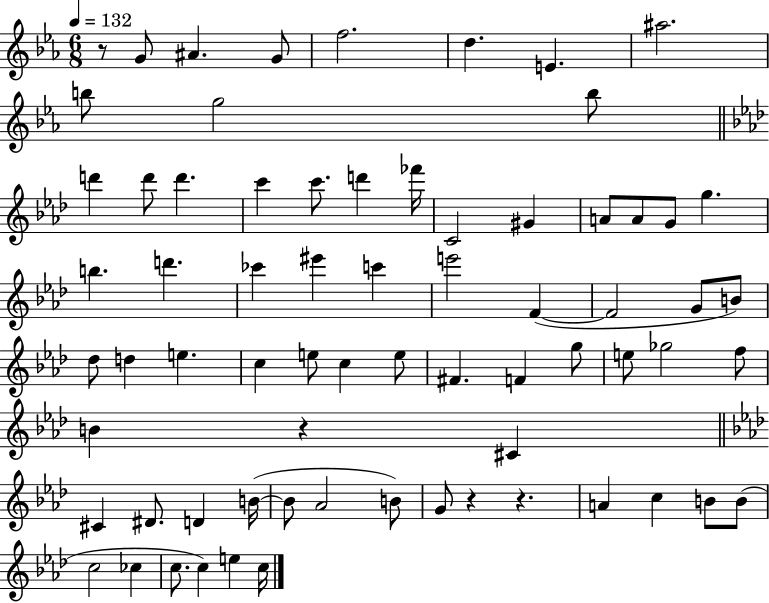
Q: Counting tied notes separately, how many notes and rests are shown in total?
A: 70